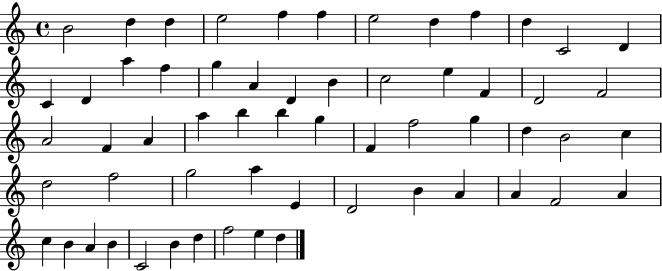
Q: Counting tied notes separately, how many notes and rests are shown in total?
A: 59